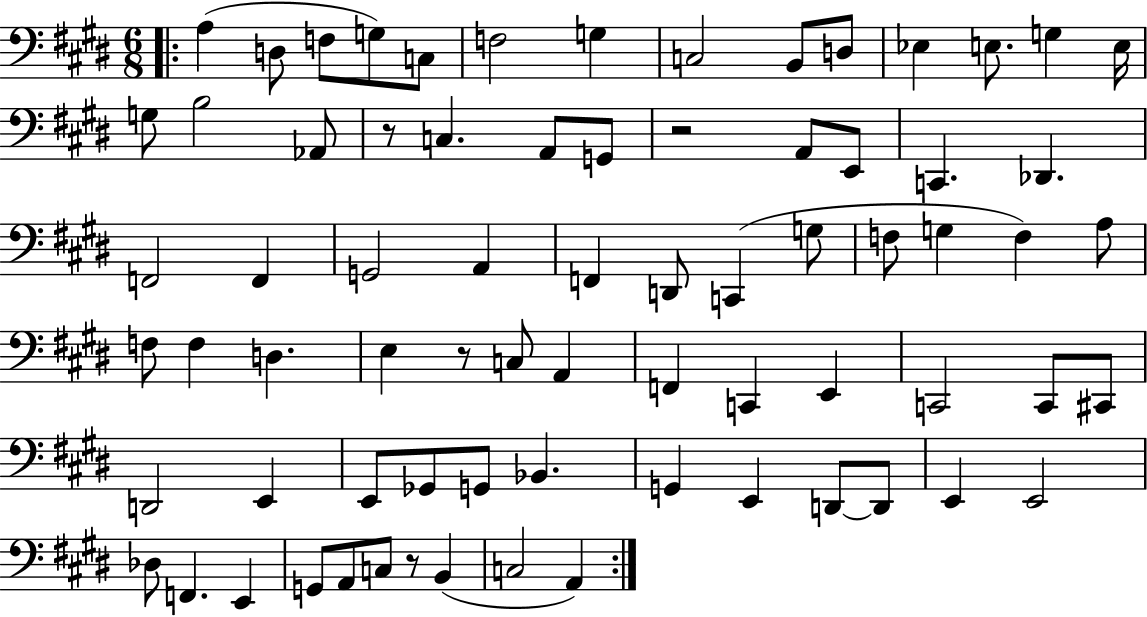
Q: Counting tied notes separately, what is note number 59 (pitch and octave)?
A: E2